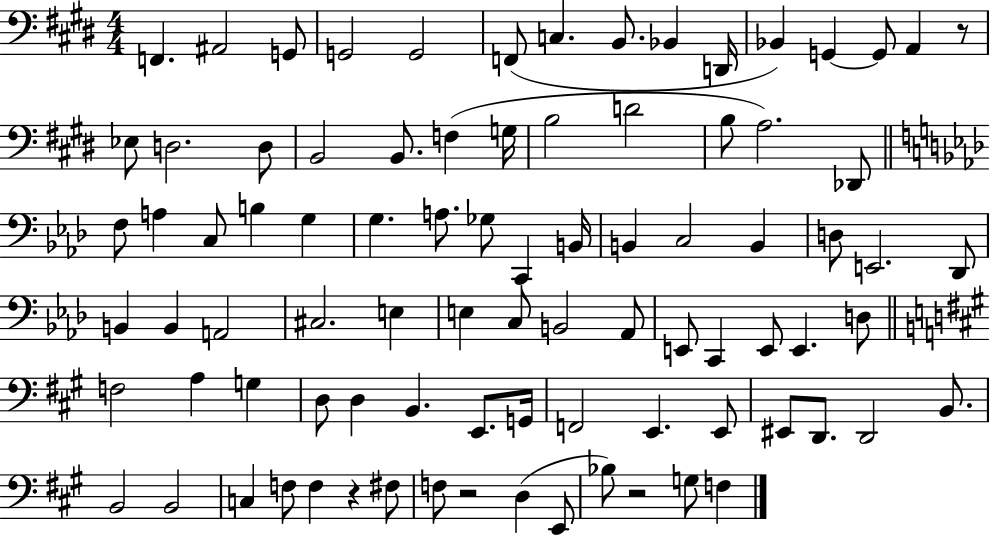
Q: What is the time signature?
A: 4/4